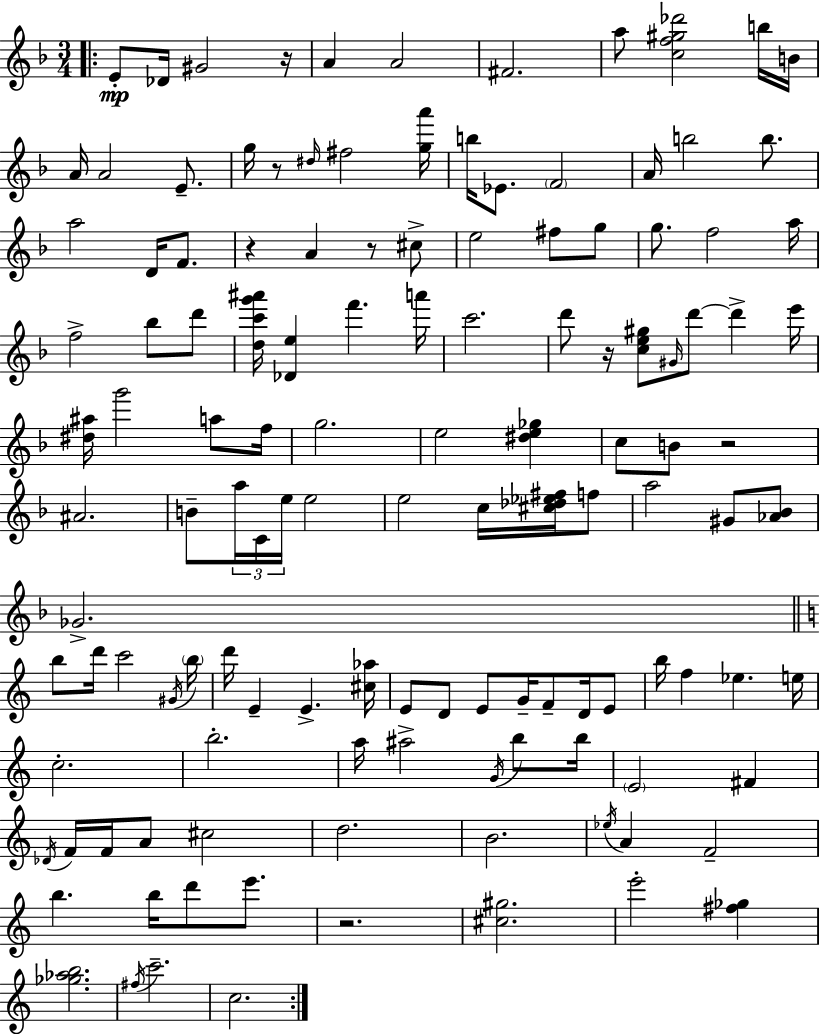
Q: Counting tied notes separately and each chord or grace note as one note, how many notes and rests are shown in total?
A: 128